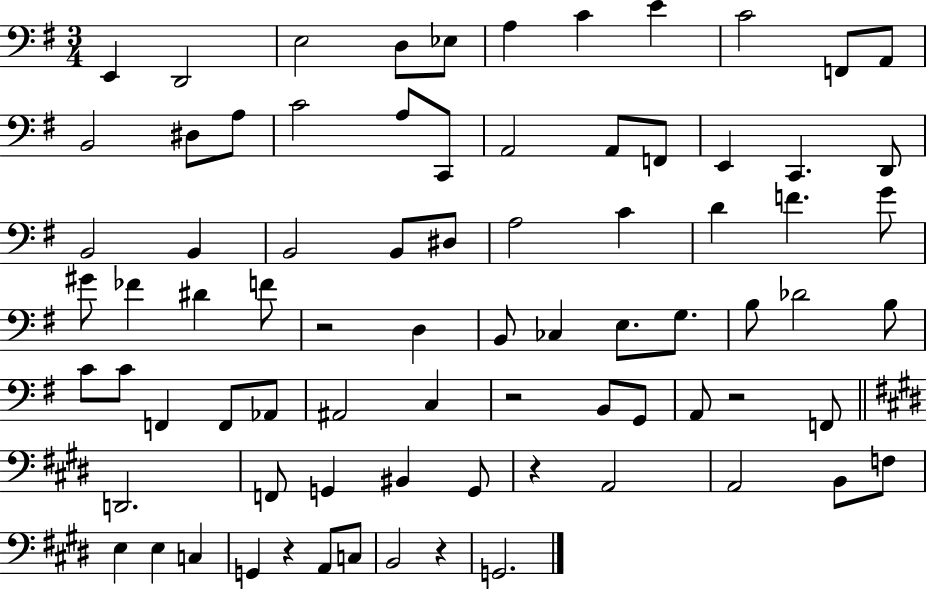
X:1
T:
M:3/4
L:1/8
K:G clef=bass
E,,2 D,,4 | E,4 D, _E, | A,2 C2 E2 | C4 =F,, A,, |
B,,4 ^D, A, | C4 A, C,, | A,,4 A,, =F,, | E,,2 C,,3 D,, |
B,,4 B,,2 | B,,4 B,, ^D, | A,4 C2 | D2 =F3 G |
^G _F2 ^D2 =F | z4 D,2 | B,, _C,2 E,3/2 G,3/2 | B, _D4 B, |
C C =F,,2 =F,, _A,, | ^A,,4 C,2 | z4 B,, G,, | A,, z4 =F,, ||
K:E clef=bass
=D,,6 | =F,, =G,,2 ^B,,2 =G,, | z2 A,,4 | A,,4 B,, =F, |
E,2 E,2 =C,2 | =G,,2 z2 A,, =C, | B,,4 z2 | =G,,6 |]